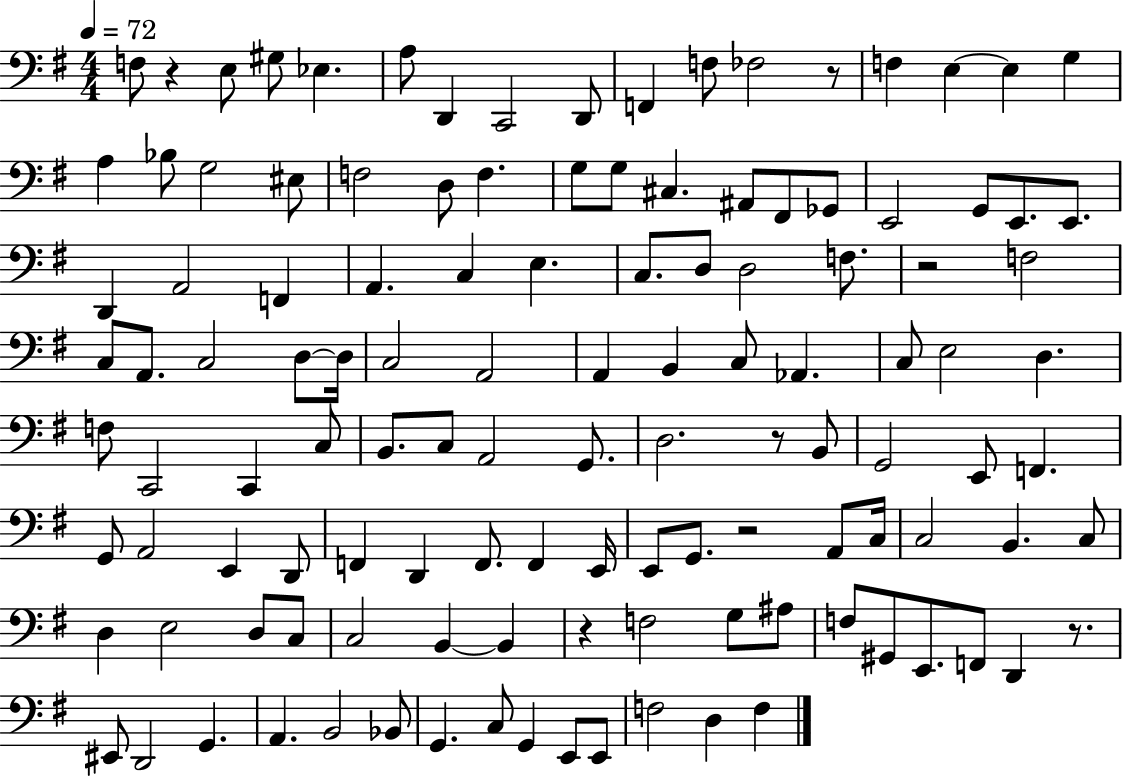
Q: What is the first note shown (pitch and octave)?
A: F3